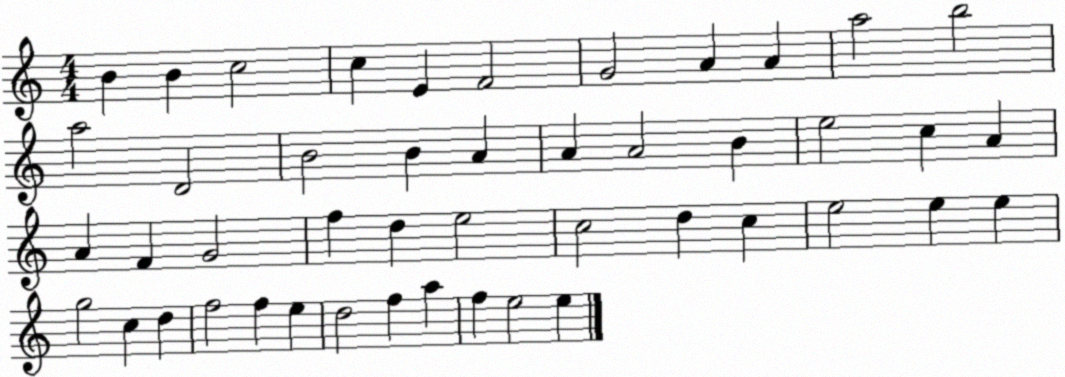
X:1
T:
M:4/4
L:1/8
K:C
B2 B2 c4 | c2 E2 F4 | G4 A2 A2 | a4 b4 |
a4 D4 | B4 B2 A2 | A2 A4 B2 | e4 c2 A2 |
A2 F2 G4 | f2 d2 e4 | c4 d2 c2 | e4 e2 e2 |
g4 c2 d2 | f4 f2 e2 | d4 f2 a2 | f2 e4 e2 |]